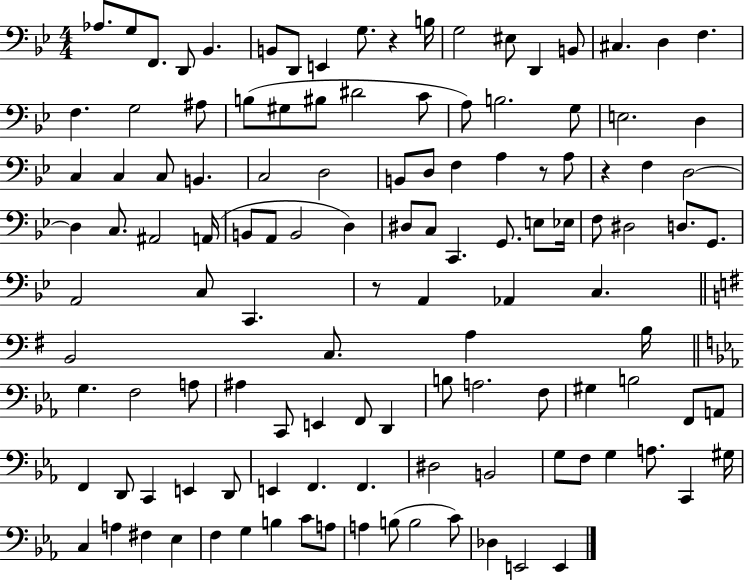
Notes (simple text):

Ab3/e. G3/e F2/e. D2/e Bb2/q. B2/e D2/e E2/q G3/e. R/q B3/s G3/h E#3/e D2/q B2/e C#3/q. D3/q F3/q. F3/q. G3/h A#3/e B3/e G#3/e B#3/e D#4/h C4/e A3/e B3/h. G3/e E3/h. D3/q C3/q C3/q C3/e B2/q. C3/h D3/h B2/e D3/e F3/q A3/q R/e A3/e R/q F3/q D3/h D3/q C3/e. A#2/h A2/s B2/e A2/e B2/h D3/q D#3/e C3/e C2/q. G2/e. E3/e Eb3/s F3/e D#3/h D3/e. G2/e. A2/h C3/e C2/q. R/e A2/q Ab2/q C3/q. B2/h C3/e. A3/q B3/s G3/q. F3/h A3/e A#3/q C2/e E2/q F2/e D2/q B3/e A3/h. F3/e G#3/q B3/h F2/e A2/e F2/q D2/e C2/q E2/q D2/e E2/q F2/q. F2/q. D#3/h B2/h G3/e F3/e G3/q A3/e. C2/q G#3/s C3/q A3/q F#3/q Eb3/q F3/q G3/q B3/q C4/e A3/e A3/q B3/e B3/h C4/e Db3/q E2/h E2/q